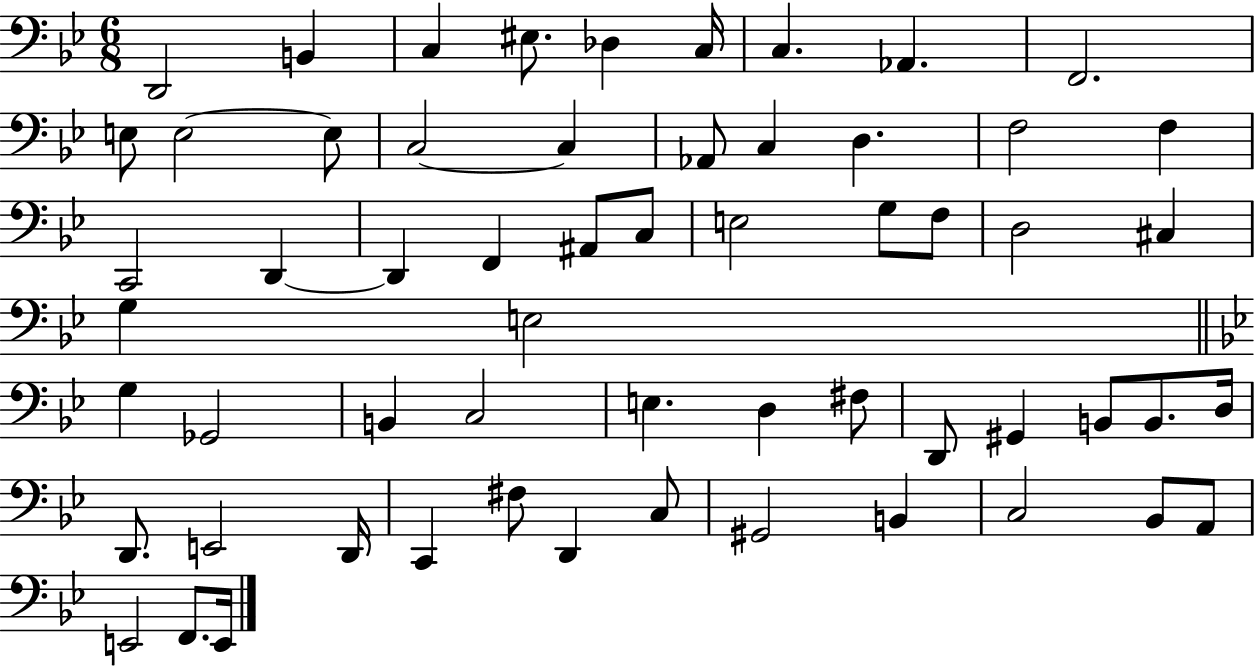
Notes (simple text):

D2/h B2/q C3/q E#3/e. Db3/q C3/s C3/q. Ab2/q. F2/h. E3/e E3/h E3/e C3/h C3/q Ab2/e C3/q D3/q. F3/h F3/q C2/h D2/q D2/q F2/q A#2/e C3/e E3/h G3/e F3/e D3/h C#3/q G3/q E3/h G3/q Gb2/h B2/q C3/h E3/q. D3/q F#3/e D2/e G#2/q B2/e B2/e. D3/s D2/e. E2/h D2/s C2/q F#3/e D2/q C3/e G#2/h B2/q C3/h Bb2/e A2/e E2/h F2/e. E2/s